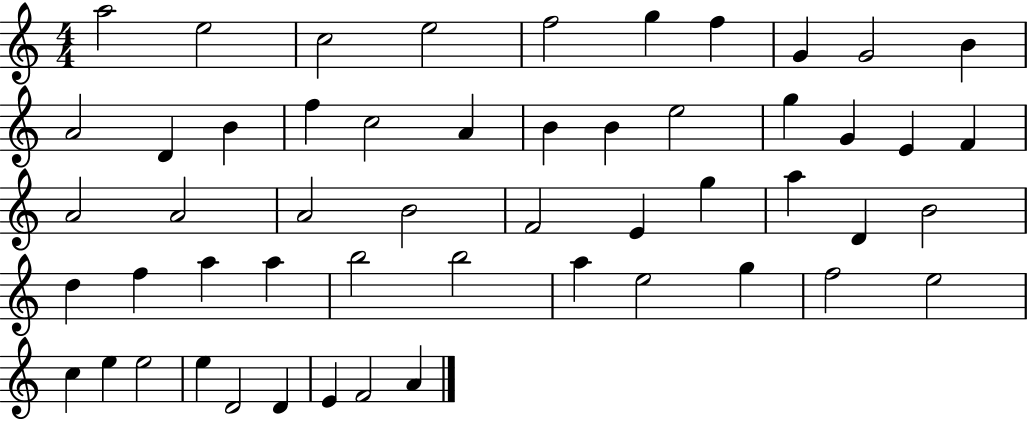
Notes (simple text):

A5/h E5/h C5/h E5/h F5/h G5/q F5/q G4/q G4/h B4/q A4/h D4/q B4/q F5/q C5/h A4/q B4/q B4/q E5/h G5/q G4/q E4/q F4/q A4/h A4/h A4/h B4/h F4/h E4/q G5/q A5/q D4/q B4/h D5/q F5/q A5/q A5/q B5/h B5/h A5/q E5/h G5/q F5/h E5/h C5/q E5/q E5/h E5/q D4/h D4/q E4/q F4/h A4/q